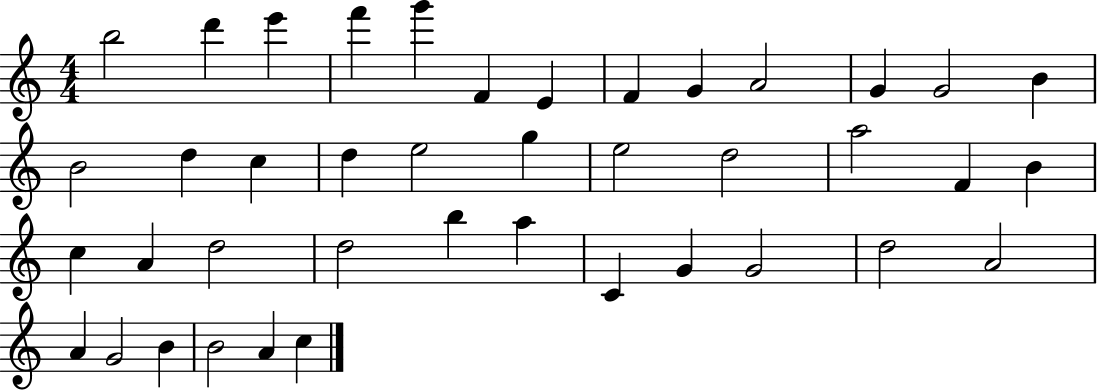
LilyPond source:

{
  \clef treble
  \numericTimeSignature
  \time 4/4
  \key c \major
  b''2 d'''4 e'''4 | f'''4 g'''4 f'4 e'4 | f'4 g'4 a'2 | g'4 g'2 b'4 | \break b'2 d''4 c''4 | d''4 e''2 g''4 | e''2 d''2 | a''2 f'4 b'4 | \break c''4 a'4 d''2 | d''2 b''4 a''4 | c'4 g'4 g'2 | d''2 a'2 | \break a'4 g'2 b'4 | b'2 a'4 c''4 | \bar "|."
}